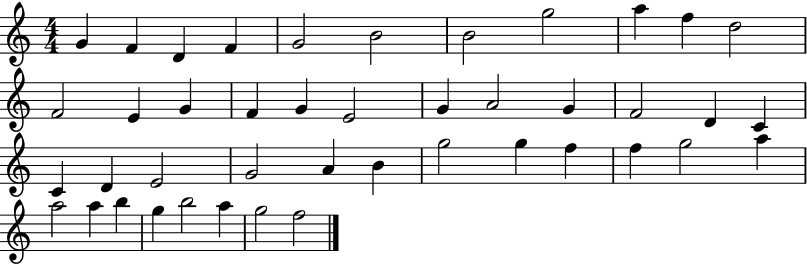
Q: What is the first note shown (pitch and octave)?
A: G4